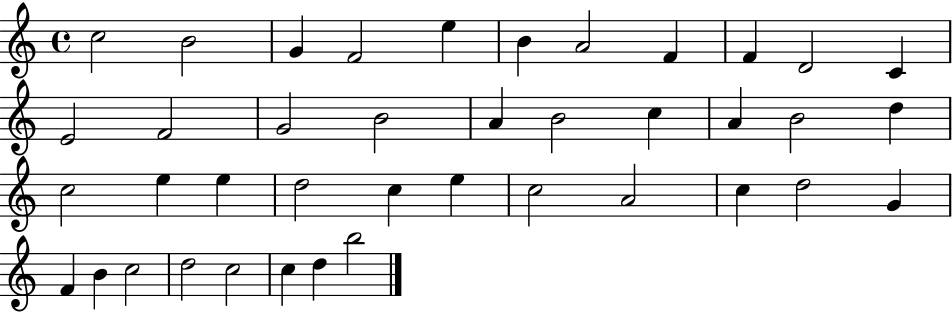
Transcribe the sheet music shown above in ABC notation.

X:1
T:
M:C
L:1/8
K:C
c4 B4 | G2 F4 e2 | B2 A4 F2 | F2 D4 C2 |
E4 F4 | G4 B4 | A2 B4 c2 | A2 B4 d2 |
c4 e2 e2 | d4 c2 e2 | c4 A4 | c2 d4 G2 |
F2 B2 c4 | d4 c4 | c2 d2 b4 |]